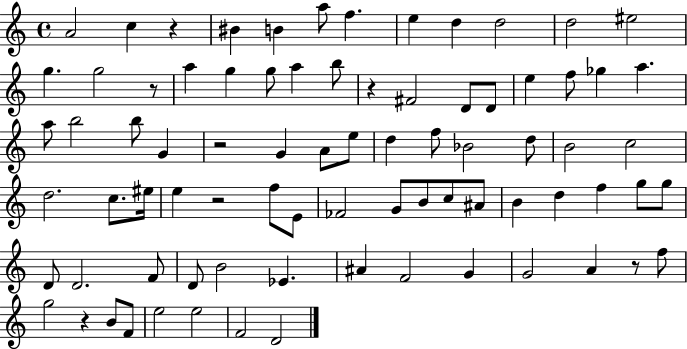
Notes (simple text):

A4/h C5/q R/q B#4/q B4/q A5/e F5/q. E5/q D5/q D5/h D5/h E#5/h G5/q. G5/h R/e A5/q G5/q G5/e A5/q B5/e R/q F#4/h D4/e D4/e E5/q F5/e Gb5/q A5/q. A5/e B5/h B5/e G4/q R/h G4/q A4/e E5/e D5/q F5/e Bb4/h D5/e B4/h C5/h D5/h. C5/e. E#5/s E5/q R/h F5/e E4/e Fb4/h G4/e B4/e C5/e A#4/e B4/q D5/q F5/q G5/e G5/e D4/e D4/h. F4/e D4/e B4/h Eb4/q. A#4/q F4/h G4/q G4/h A4/q R/e F5/e G5/h R/q B4/e F4/e E5/h E5/h F4/h D4/h